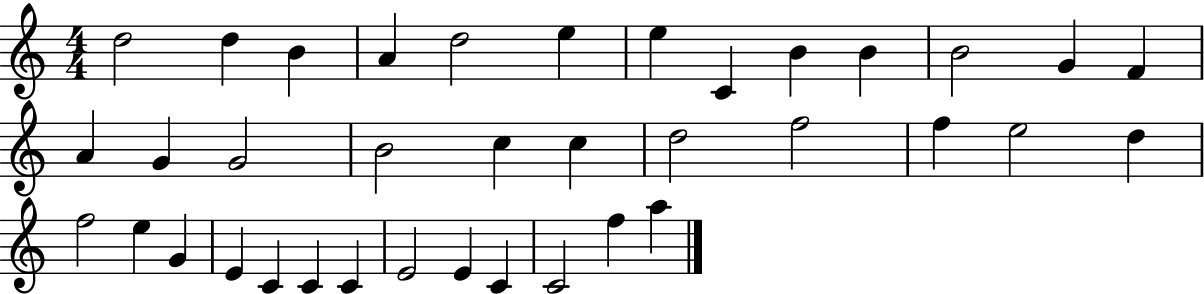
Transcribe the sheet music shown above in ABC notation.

X:1
T:
M:4/4
L:1/8
K:C
d4 d2 B2 | A2 d4 e2 | e2 C2 B2 B2 | B4 G2 F2 |
A2 G2 G4 | B4 c2 c2 | d4 f4 | f2 e4 d2 |
f4 e2 G2 | E2 C2 C2 C2 | E4 E2 C2 | C4 f2 a2 |]